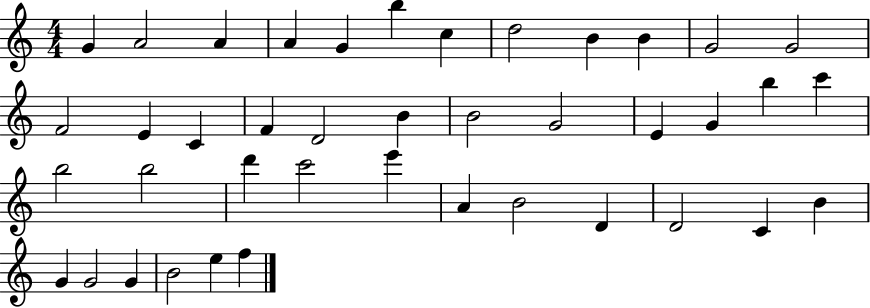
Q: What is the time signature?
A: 4/4